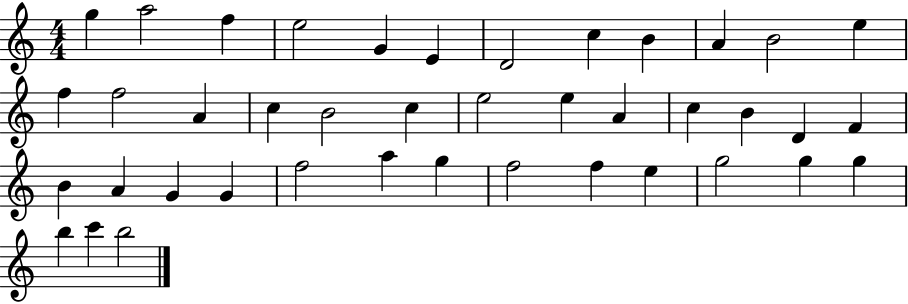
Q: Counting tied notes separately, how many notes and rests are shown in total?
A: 41